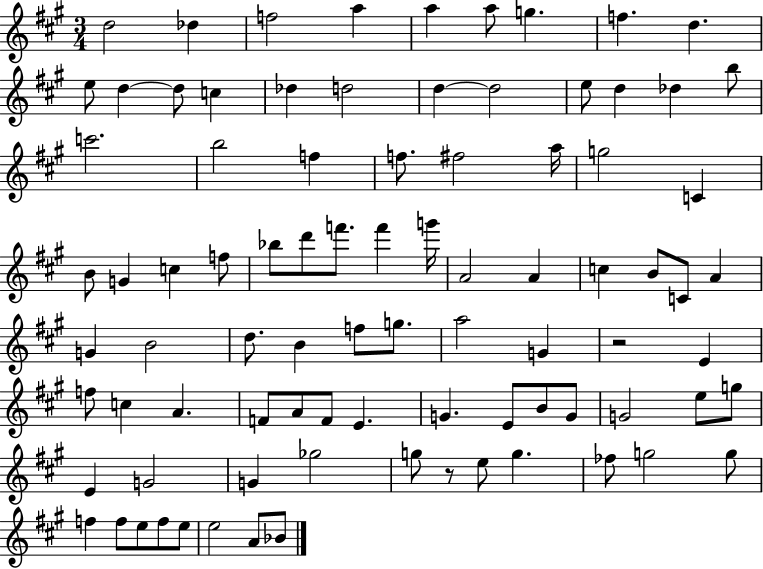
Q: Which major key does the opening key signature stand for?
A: A major